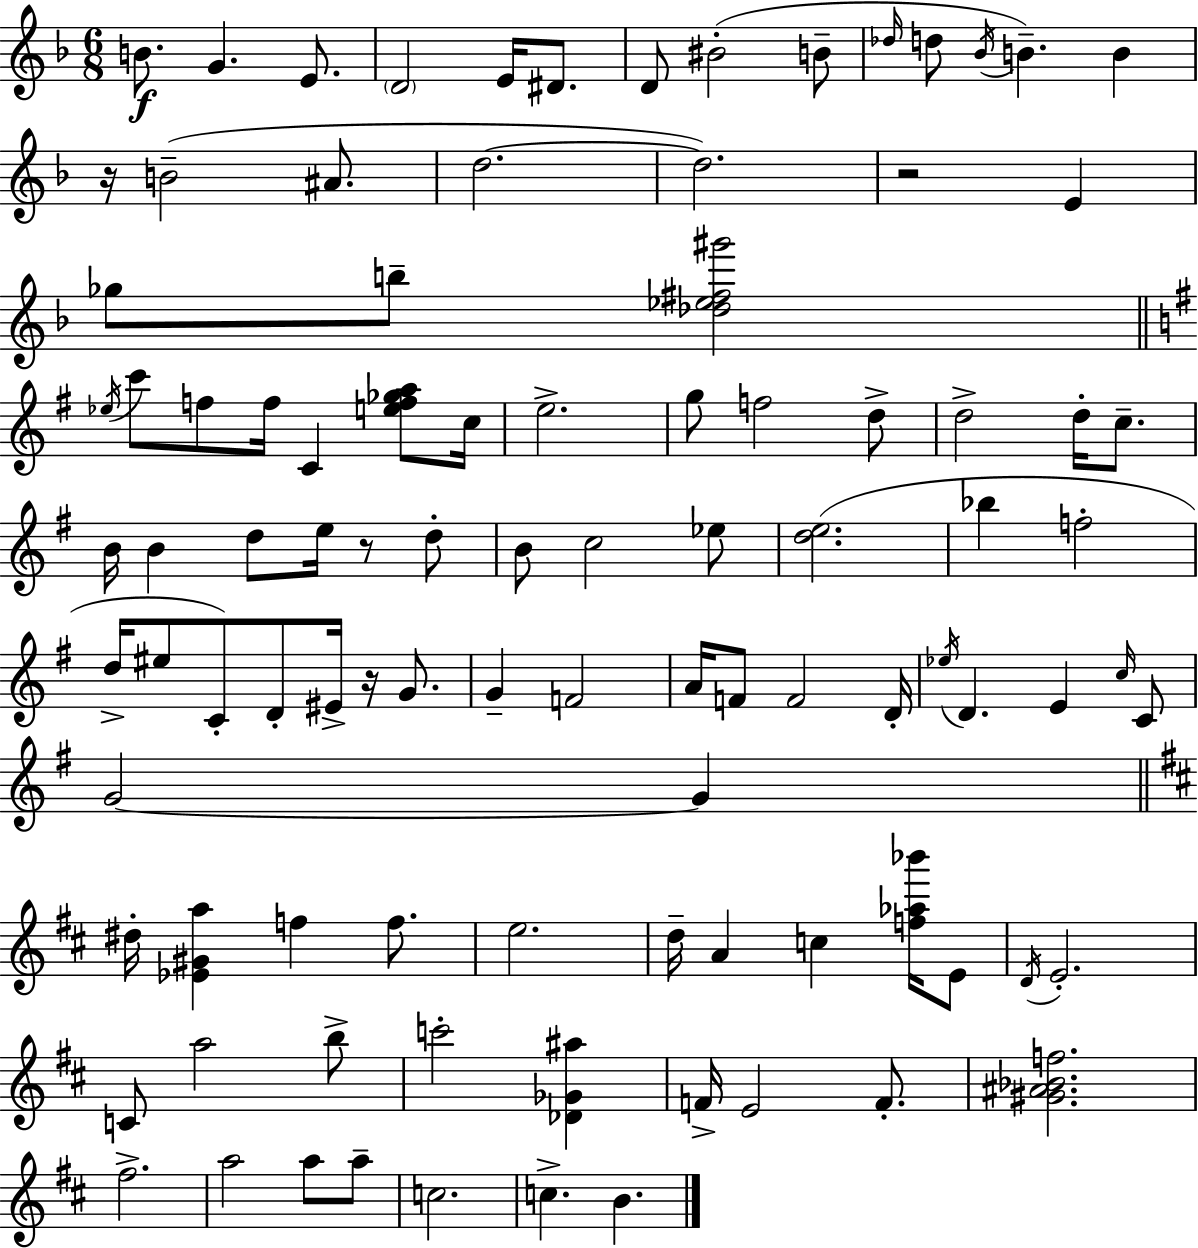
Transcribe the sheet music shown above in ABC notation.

X:1
T:
M:6/8
L:1/8
K:Dm
!f!=B3/2 G3 E3/2 | D4 E/2 ^D3/2 | D (.^B4 !tenuto!=B | {_d/2} =d {/B/2} !tenuto!=B3) =B2 |
z/2 (!tenuto!=B4 ^A3/2 | d6- | d6) | z4 E2 |
_g !tenuto!=b [_d_e^f^g']4 ||
K:Em
{/_e/2} c' =f =f/2 C2 [=e=f_ga] c/2 | !accent!e6 | g =f4 !accent!d | !accent!d4 .d/2 !tenuto!c3/2 |
B/2 B2 d e/2 z .d | B c4 _e | ([de]6 | _b2 .=f4 |
!accent!d/2 ^e .C) .D !accent!^E/2 z/2 G3/2 | !tenuto!G2 =F4 | A/2 =F =F4 .D/2 | {/_e/2} D3 =E2 {c/2} C |
G4- G2 ||
K:D
.^d/2 [_E^Ga]2 =f2 =f3/2 | e6 | !tenuto!d/2 A2 =c2 [=f_a_b']/2 E | {/D/2} .E6 |
=C a4 !accent!b | .=c'4 [_D_G^a]2 | !accent!=F/2 E4 .=F3/2 | [^G^A_B=f]6 |
!accent!f6 | a4 a !tenuto!a | =c6 | !accent!=c3 B3 |]